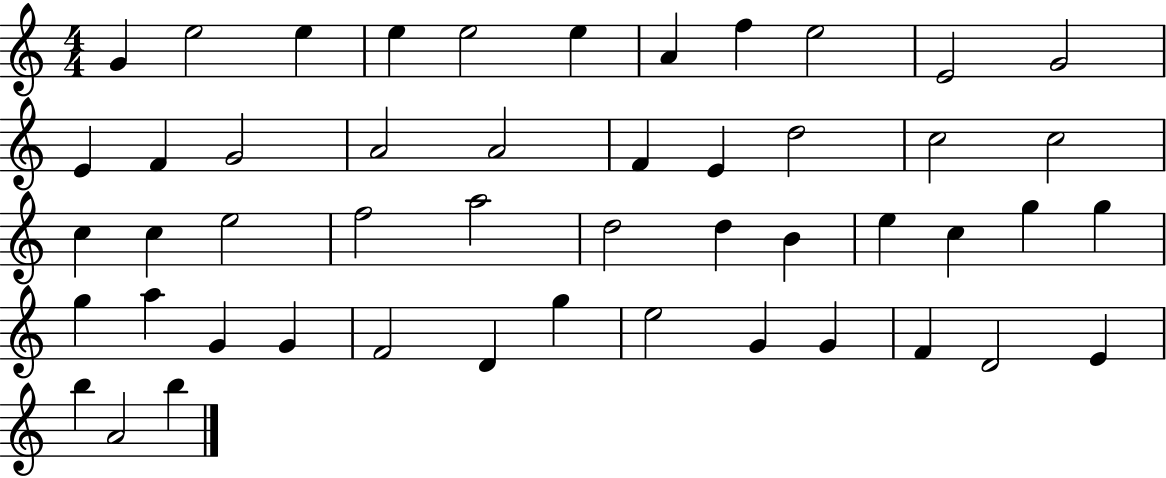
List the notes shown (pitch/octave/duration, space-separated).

G4/q E5/h E5/q E5/q E5/h E5/q A4/q F5/q E5/h E4/h G4/h E4/q F4/q G4/h A4/h A4/h F4/q E4/q D5/h C5/h C5/h C5/q C5/q E5/h F5/h A5/h D5/h D5/q B4/q E5/q C5/q G5/q G5/q G5/q A5/q G4/q G4/q F4/h D4/q G5/q E5/h G4/q G4/q F4/q D4/h E4/q B5/q A4/h B5/q